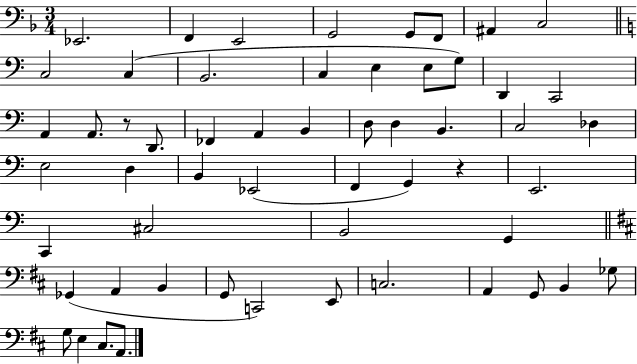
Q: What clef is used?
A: bass